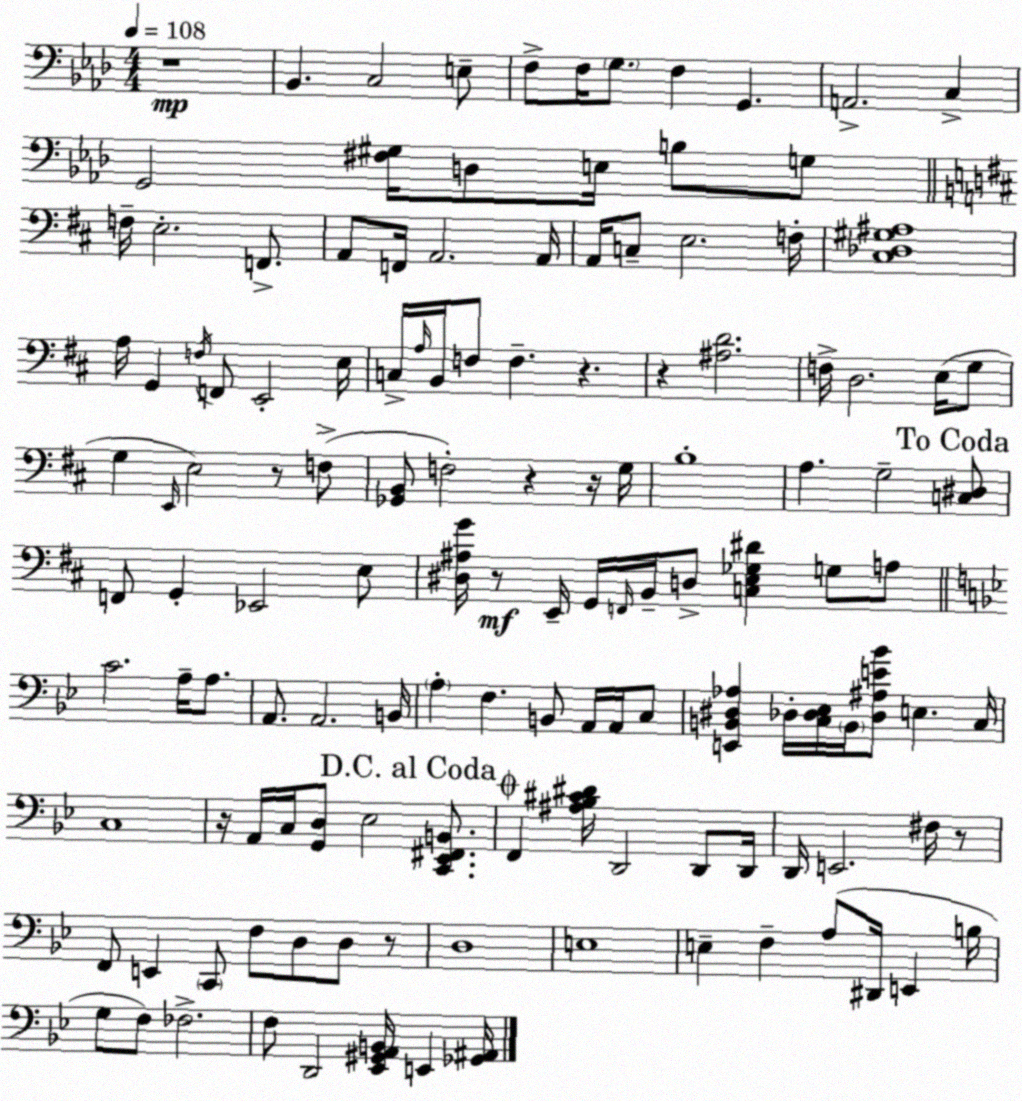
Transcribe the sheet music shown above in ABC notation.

X:1
T:
M:4/4
L:1/8
Q:1/4=108
K:Fm clef=bass
!mp!z8 | B,,3 C,4 !tenuto!=E, | !accent!F, F,/2 G,3/2 F,2 G,,3 | !accent!=A,,6 !accent!C,2 |
G,,4 [^F,^G,]/2 =D, =E,/2 =B, =G, ||
K:D clef=bass
!tenuto!=F,/2 .E,6 !accent!=F,,3/2 | A,, =F,,/2 A,,6 A,,/2 | A,,/2 !tenuto!=C, E,6 .=F,/2 | [C,_D,^G,^A,]8 |
A,/2 G,,2 {/=F,/2} =F,, .E,,4 E,/2 | !accent!=C,/2 {A,/2} B,,/2 =F, !tenuto!=F,3 z3 | z2 [^A,D]6 | !accent!=F,/2 D,6 (E,/2 G, |
G,2 {E,,/2} E,4) z (!accent!=F, | [_G,,B,,] .=F,4) z2 z/2 =G,/2 | .B,8 | A,3 !tenuto!G,4 [=C,^D,] "^To Coda"|
=F,, .G,,2 _E,,4 =E, | [^D,^A,G]/2 !mf!z !tenuto!E,,/2 G,,/2 {=F,,/2} !tenuto!B,,/2 !accent!=D, [=C,E,_G,^D]2 =G, =A, ||
K:Gm clef=bass
C6 !tenuto!A,/2 A,3/2 | A,,3/2 A,,6 =B,,/2 | .A,2 F,3 =B,, A,,/2 A,,/2 C, | [=E,,=B,,^D,_A,]2 ._D,/2 [C,_D,_E,]/2 =B,,/2 [_D,^A,=E_B] =E,3 C,/2 |
C,8 | z/2 A,,/2 C,/2 [G,,D,] E,4 [C,,E,,^F,,=B,,]3/2 "^D.C. al Coda"| !coda!F,,2 [^A,B,^C^D]/2 =D,,4 =D,, =D,,/2 | D,,/2 =E,,6 ^F,/2 z |
F,, =E,,2 C,, F, D, D, z | D,8 | =E,8 | !tenuto!=E,2 !tenuto!F,2 (A, ^D,,/2 =E,,2 =B,/2 |
G, F,) !accent!_F,6 | F, D,,4 [E,,^G,,A,,=B,,]/2 =E,,2 [_G,,^A,,]/2 |]